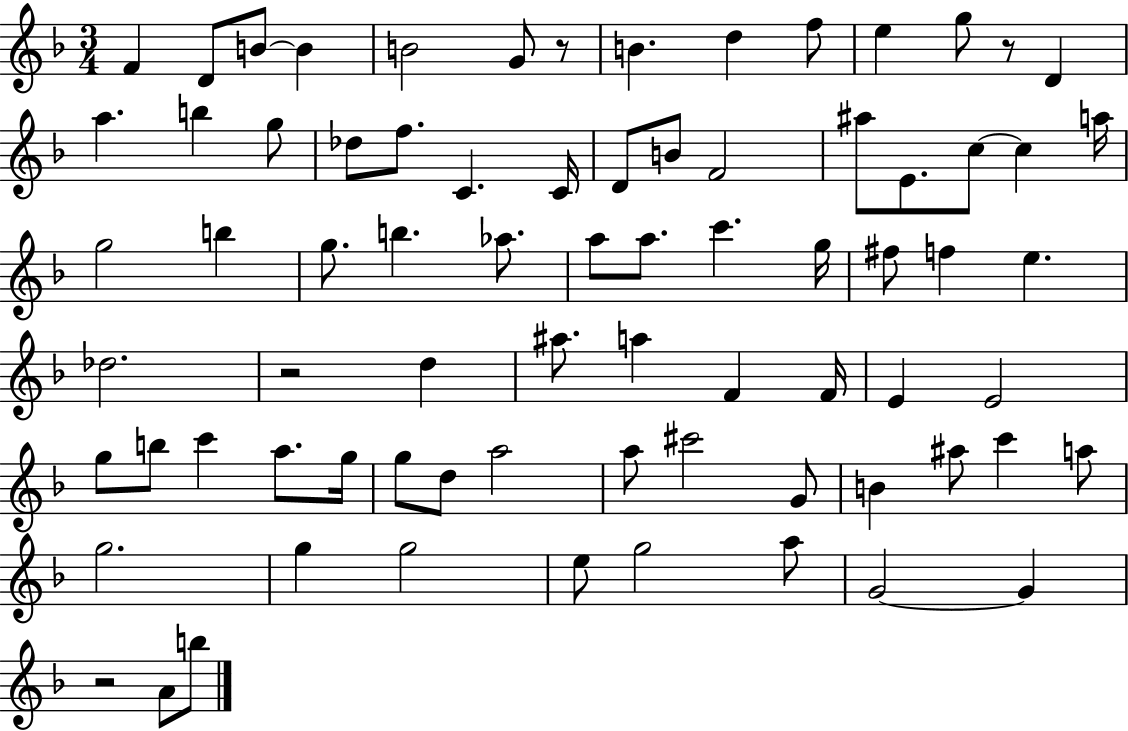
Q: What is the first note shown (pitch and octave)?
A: F4